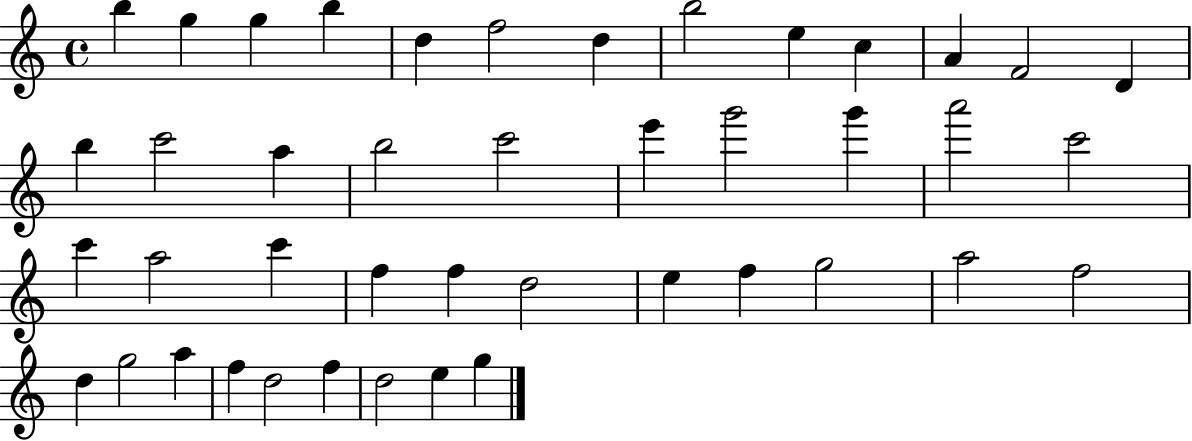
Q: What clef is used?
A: treble